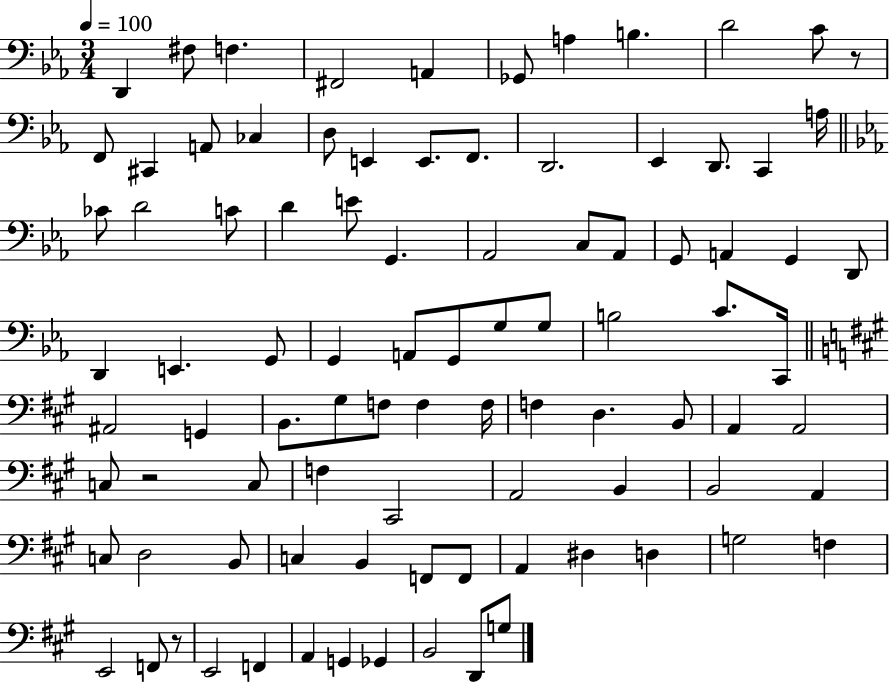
X:1
T:
M:3/4
L:1/8
Q:1/4=100
K:Eb clef=bass
D,,2 ^F, =F,3 | ^F,,4 =A,,2 | _G,, =A,2 =B,3 | D4 C z |
F,, ^C,,2 =A,, _C,2 | D, =E,,2 =E,,3/2 F,,3/2 | D,,6 | E,,2 D,,3/2 C,,2 =A,/2 ||
K:Eb clef=bass
_C D4 =C | D2 =E G,,3 | A,,4 C, A,, | G,, =A,,2 G,,2 D,, |
D,,2 =E,,3 G,, | G,,2 =A,, G,, G, G, | =B,4 C3/2 C,,/2 ||
K:A clef=bass
^A,,4 =G,,2 | B,,3/2 G, =F, =F,2 =F,/2 | =F,2 D,3 B,, | A,,2 A,,4 |
=C, z4 =C, | =F,2 C,,4 | A,,4 B,,2 | B,,4 A,,2 |
=C, D,4 B,, | =C,2 B,,2 =F,, =F,, | A,,2 ^D,2 =D,2 | =G,4 =F,2 |
E,,4 =F,, z | E,,4 =F,,2 | A,,2 =G,,2 _G,,2 | B,,4 D,, =G, |]